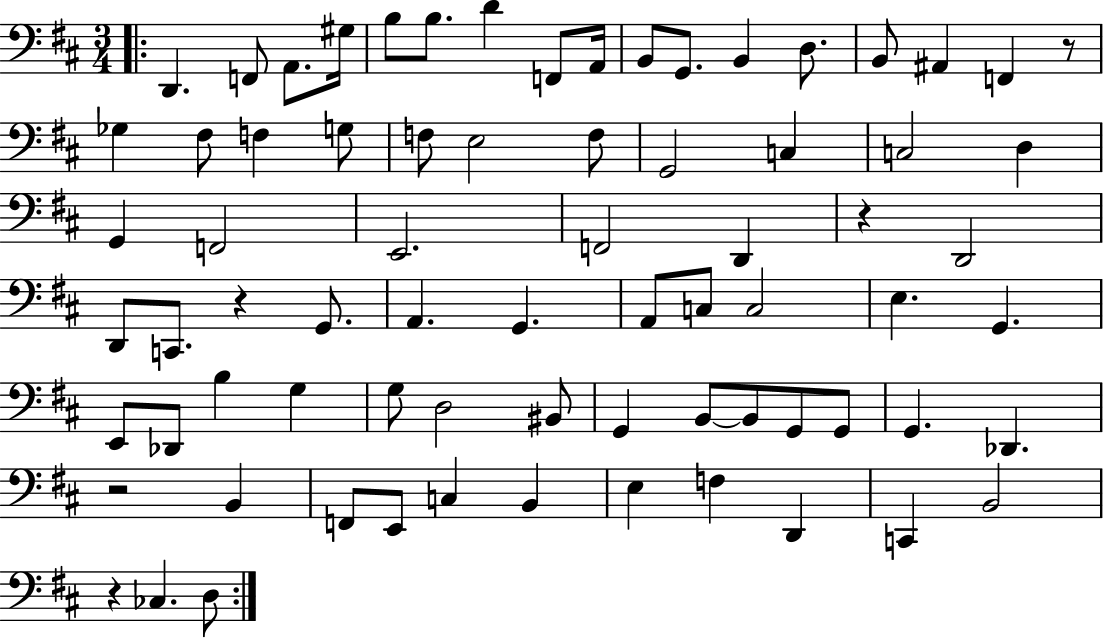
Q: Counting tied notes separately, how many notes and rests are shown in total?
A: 74